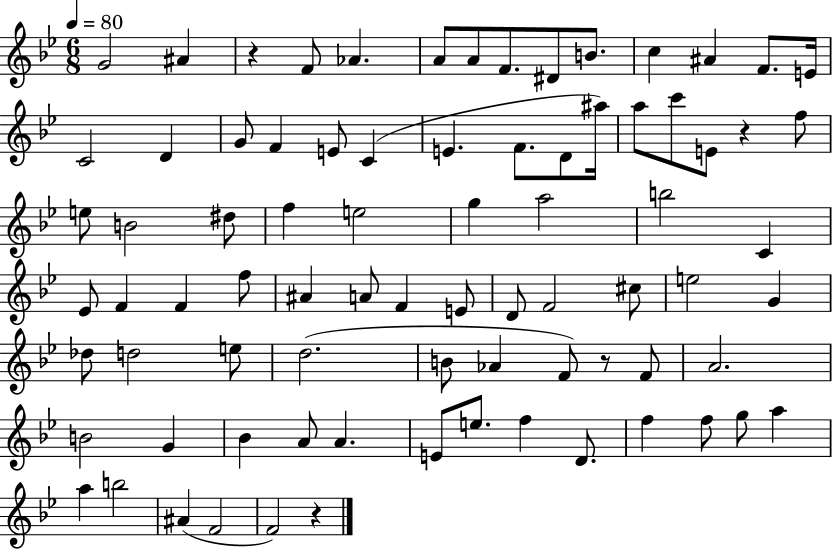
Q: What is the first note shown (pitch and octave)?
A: G4